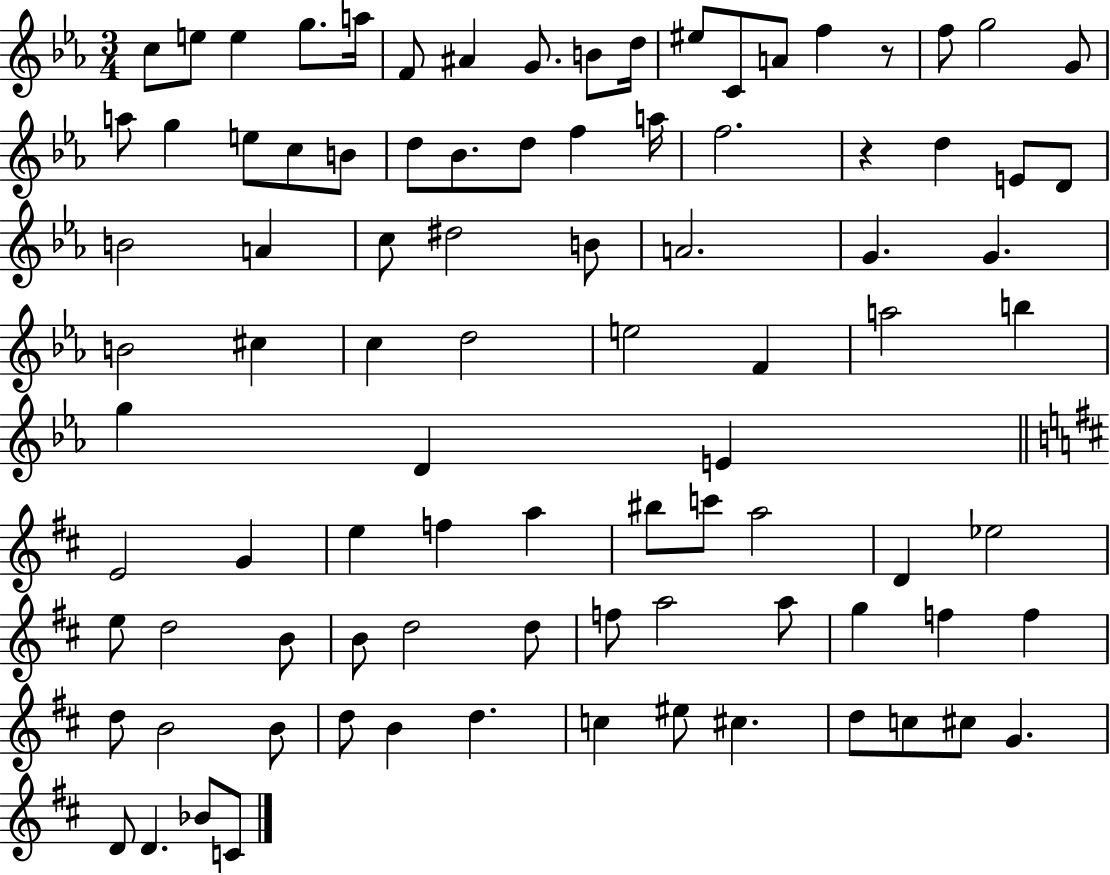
X:1
T:
M:3/4
L:1/8
K:Eb
c =e =e2 g3/2 =a/2 | F ^A2 G3/2 =B d/2 | ^e C =A f2 z | f g4 G |
=a g2 =e c =B | d B3/2 d f2 =a/2 | f6 | z2 d2 =E D |
=B4 =A2 | c ^d4 =B | =A6 | G3 G3 |
=B4 ^c2 | c2 d4 | =e4 F2 | =a4 =b2 |
g2 D2 =E2 ||
K:D
E4 G2 | e2 =f2 a2 | ^b =c' a4 | D2 _e4 |
e d4 B | B d4 d | =f a4 a | g2 =f2 =f2 |
d B4 B | d B2 d3 | =c2 ^e ^c3 | d =c ^c G3 |
D D3 _B =C |]